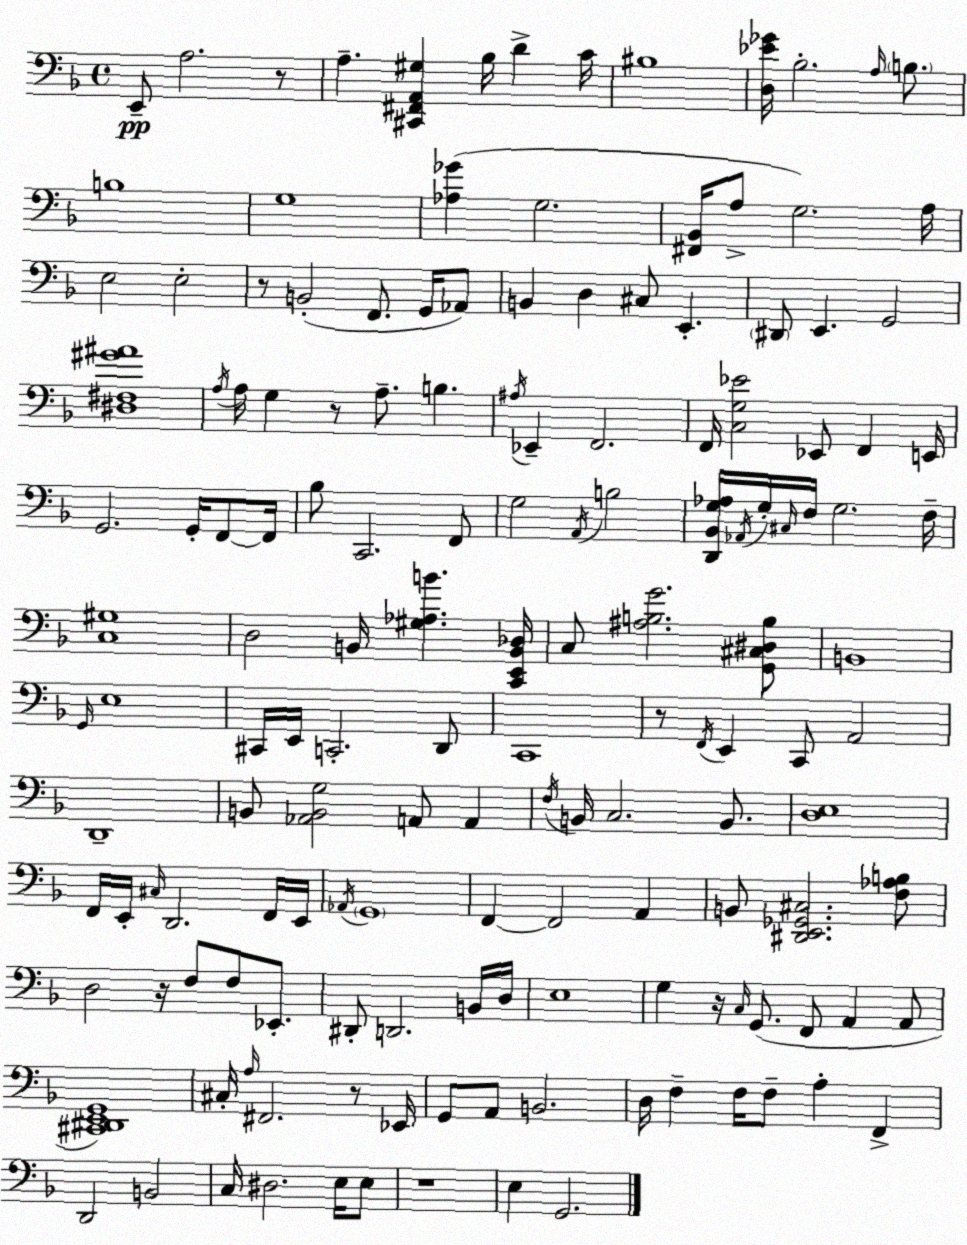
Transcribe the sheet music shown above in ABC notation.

X:1
T:
M:C
L:1/8
K:Dm clef=bass
!pp!!tenuto!E,, A,6 z | !tenuto!A,3 [^C,,^F,,A,,^G,]2 B,/2 !accent!D2 =C/2 | ^B,8 | [D,_E_G]/2 .B,6 {A,/2} =B,3/2 |
=B,8 | G,8 | ([_A,_G]2 =G,6 | [^F,,B,,]/2 !accent!A, G,6) A,/2 |
E,4 .E,4 | z (.=B,,4 F,,3/2 G,,/2 _A,,) | =B,,2 D,2 ^C, .E,,3 | ^D,, E,,3 G,,4 |
[^D,^F,^G^A]8 | {/A,/2} A,/2 G,2 z !tenuto!A,3/2 =B,3 | {/^A,/2} !tenuto!_E,,2 F,,6 | F,,/2 [C,G,_E]4 _E,, F,,2 =E,,/2 |
G,,6 .G,,/2 F,,- F,,/2 | B, C,,6 F,, | G,4 {/A,,/2} =B,4 | [D,,B,,G,_A,]/2 {/_A,,/2} .G,/2 {^C,/2} F,/2 G,6 !tenuto!F,/2 |
[C,^G,]8 | D,4 =B,,/2 [^G,_A,=B]3 [C,,E,,=B,,_D,]/2 | C, [^A,=B,G]6 [G,,^C,^D,=B,] | =B,,8 |
{G,,/2} E,8 | ^C,,/2 E,,/2 .=C,,6 D,, | C,,8 | z {/F,,/2} E,,2 C,, A,,4 |
!tenuto!D,,8 | =B,, [_A,,=B,,G,]4 =A,, =A,,2 | {/F,/2} =B,,/2 C,6 =B,,3/2 | [D,E,]8 |
F,,/2 .E,,/2 {^C,/2} D,,6 F,,/2 E,,/2 | {/_A,,/2} G,,8 | F,,2- F,,4 A,,2 | =B,, [^D,,E,,_G,,^C,]6 [F,_A,=B,] |
D,4 z/2 F, F, ._E,,3/2 | .^D,, =D,,6 =B,,/2 =D,/2 | E,8 | G,2 z/2 {C,/2} (G,,3/2 F,, A,,2 A,, |
[^C,,^D,,E,,G,,]8) | .^C,/2 {A,/2} ^F,,6 z _E,,/2 | G,, A,, =B,,6 | D,/2 !tenuto!F,2 F,/2 !tenuto!F, .A,2 !accent!F,,2 |
D,,4 =B,,4 | C,/2 ^D,6 E,/2 E, | z8 | E,2 G,,6 |]